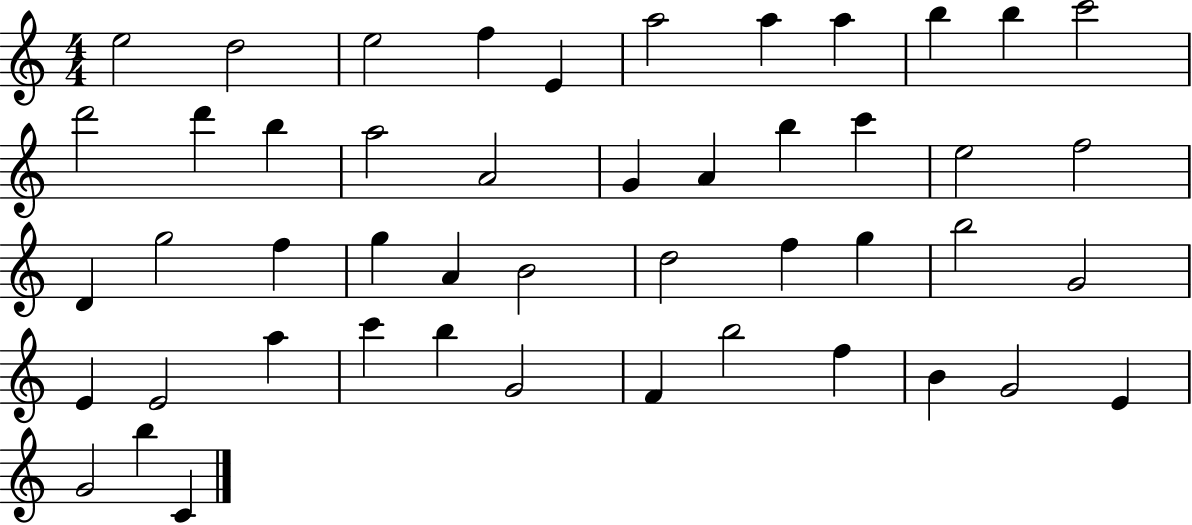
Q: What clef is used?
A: treble